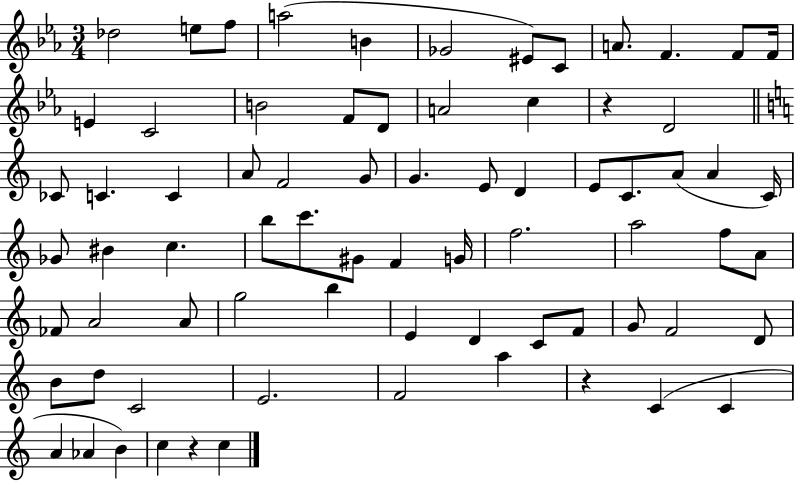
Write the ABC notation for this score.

X:1
T:
M:3/4
L:1/8
K:Eb
_d4 =e f | (=a4 =B2 | _G4 ^E) C | =A3/2 F3 F F/2 |
=E2 C4 | =B4 F D | =A4 c2 | z2 D4 ||
K:Am
_C =C3 =C2 | A F4 G | G3 E D2 | E C3/2 (A A2 C/2) |
_G ^B2 c3 | b c'3/2 ^G F2 =G/2 | f6 | a4 f A |
_F A4 A | g4 b2 | E2 D2 C F | G F4 D |
B d C4 | E6 | F4 a2 | z2 (C2 C2 |
A2 _A2 B2) | c2 z2 c2 |]